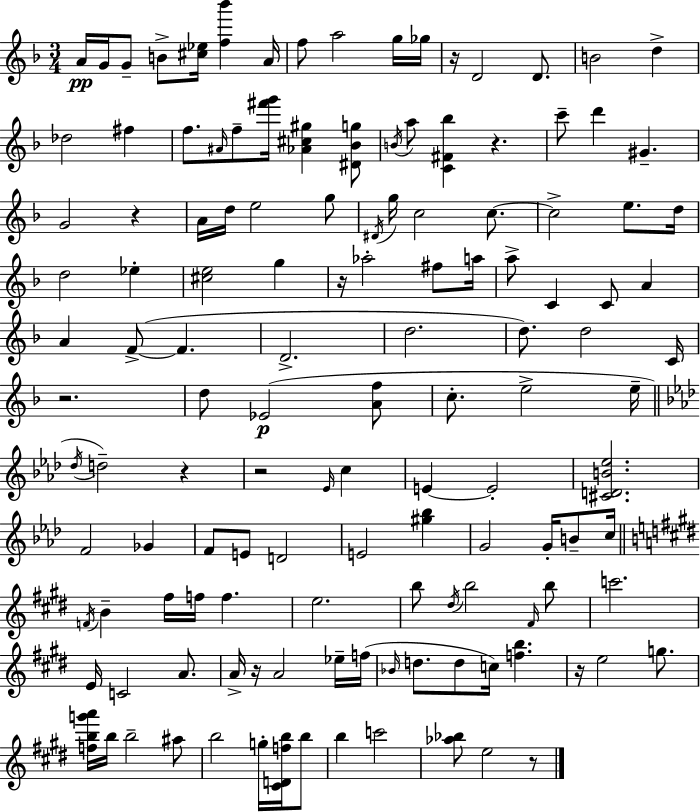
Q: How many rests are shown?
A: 10